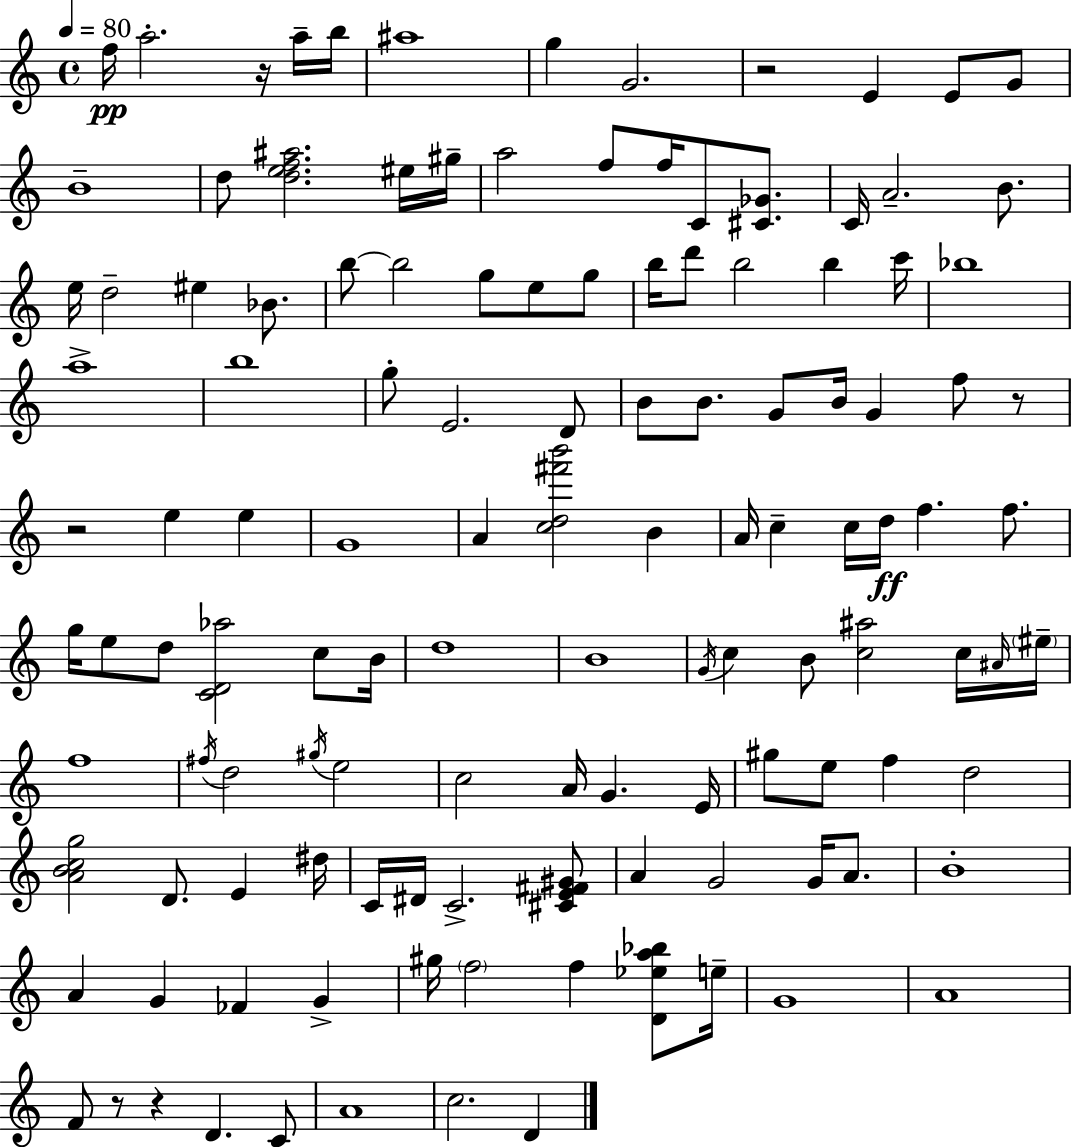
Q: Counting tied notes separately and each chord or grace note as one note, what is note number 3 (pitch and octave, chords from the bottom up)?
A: A5